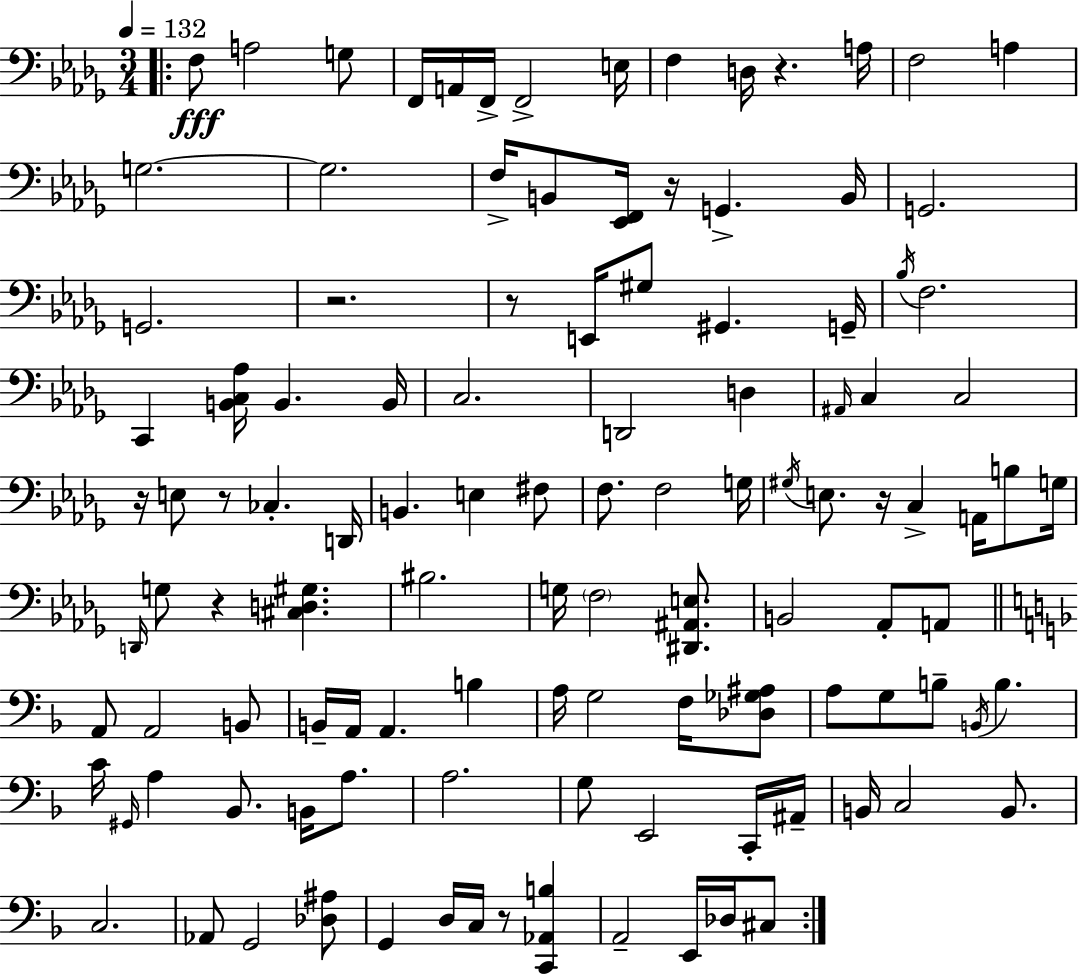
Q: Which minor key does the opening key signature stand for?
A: Bb minor